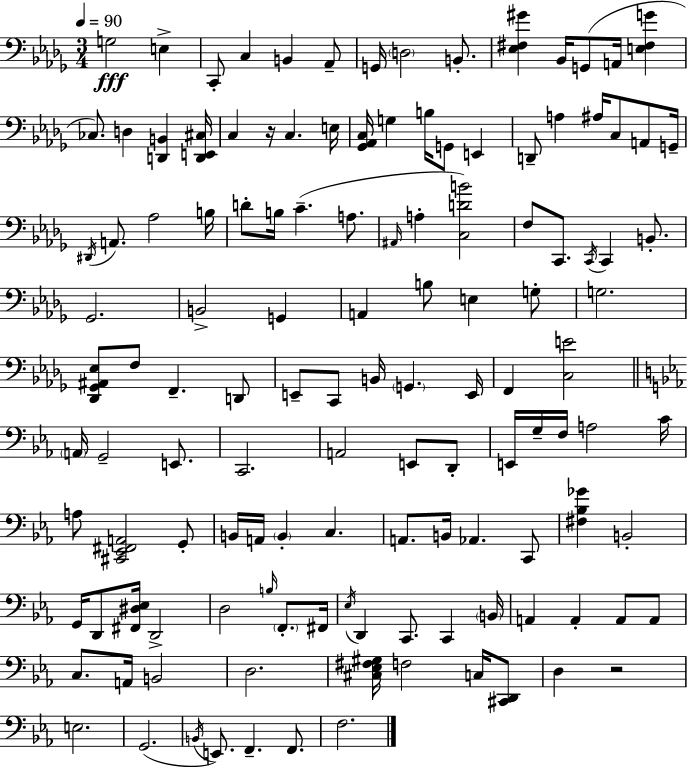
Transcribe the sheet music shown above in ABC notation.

X:1
T:
M:3/4
L:1/8
Q:1/4=90
K:Bbm clef=bass
!fff!=G,4 !accent!=E,2 | .C,, C,2 =B,,2 !tenuto!A,, | =G,,/2 =D,4 .=B,,3/2 | [E,^F,^G]2 B,,/2 (=G,, =A,,/2 [=E,^F,=G]2 |
_C,3/2) =D,2 [=D,,=B,,]2 [=D,,=E,,^C,]/2 | C,2 z/2 C,3 =E,/2 | [G,,A,,C,]/2 =G,2 =B,/2 =G,, =E,,2 | !tenuto!=D,, =A,2 ^A,/2 C, =A,, !tenuto!=G,,/2 |
{/^D,,/2} =A,,3/2 _A,4 =B,/2 | .=D =B,/2 (!tenuto!C3 =A,3/2 | {^A,,/2} .=A,2 [C,=D=B]4) | F, C,,3/2 {/C,,/2} C,,2 .=B,,3/2 |
G,,6 | !accent!=B,,4 =G,,2 | =A,,2 =B, =E,2 .=G, | =G,6 |
[D,,G,,^A,,E,] F, !tenuto!F,,3 =D,, | !tenuto!=E,, C,, =B,,/2 =G,,3 =E,,/2 | F,,2 [C,=E]4 ||
K:Eb clef=bass
=A,,/2 !tenuto!G,,4 =E,,3/2 | C,,6 | =A,,4 =E,, .D,, | =E,,/2 !tenuto!G,/2 F,/2 =A,4 C/2 |
=A, [^C,,E,,^F,,=A,,]4 .G,, | =B,,/2 =A,,/2 .=B,,2 C,3 | =A,,3/2 =B,,/2 _A,,3 C,, | [^F,B,_G]2 .=B,,4 |
G,,/2 D,, [^F,,^D,E,]/2 !accent!=D,,4 | D,4 {=B,/2} .F,,3/2 ^F,,/2 | {/E,/2} D,,2 C,,3/2 C,,2 =B,,/2 | =A,,2 .=A,,2 =A,, =A,, |
C,3/2 =A,,/2 =B,,4 | D,6 | [^C,E,^F,^G,]/2 =F,4 =C,/2 [^C,,D,,] | D,2 z4 |
=E,6 | (G,,6 | {/=B,,/2} =E,,3/2) !tenuto!F,,3 F,,3/2 | F,6 |]